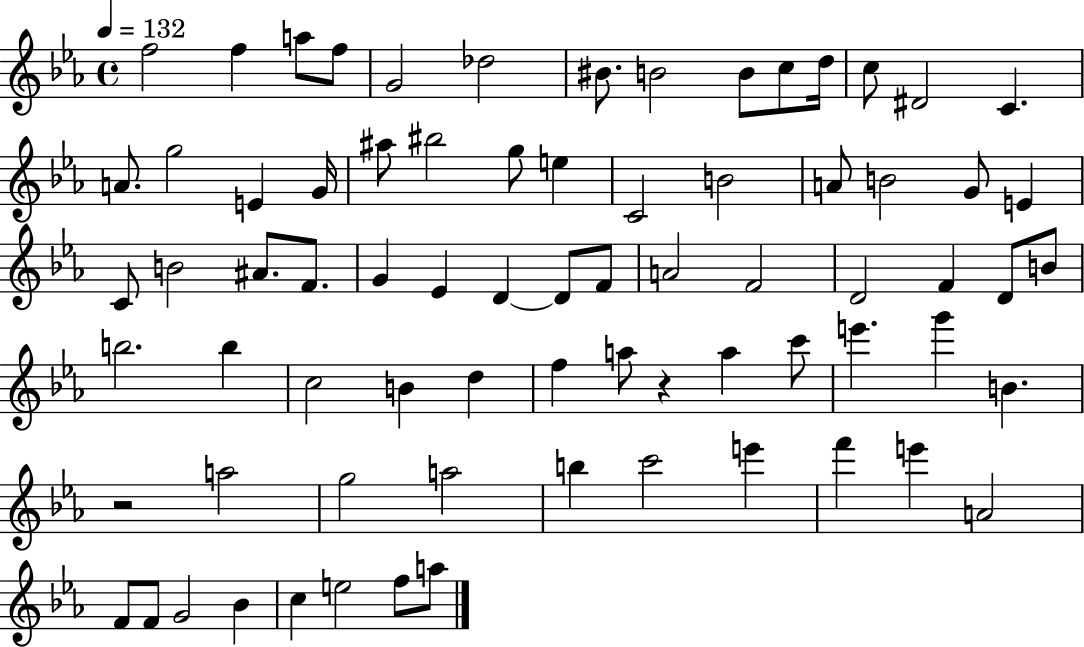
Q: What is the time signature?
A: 4/4